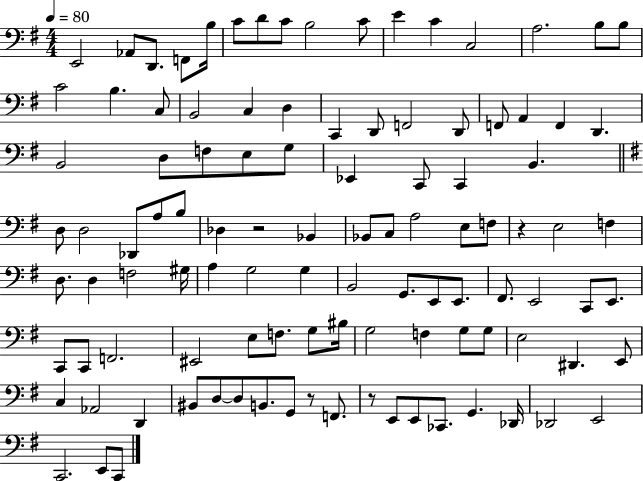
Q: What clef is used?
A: bass